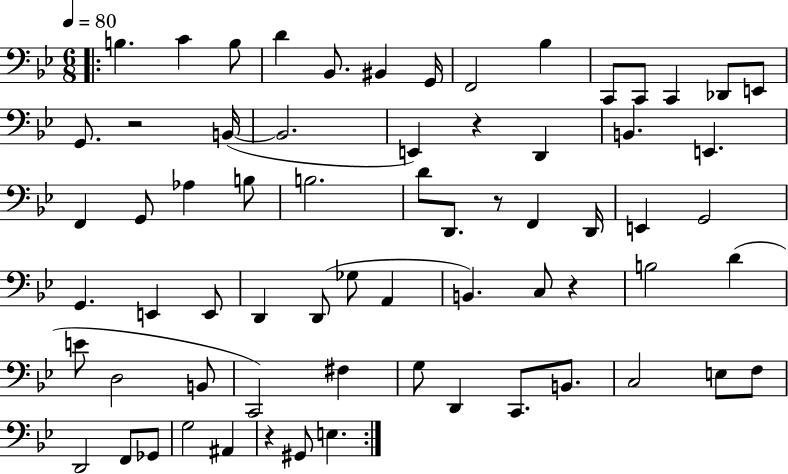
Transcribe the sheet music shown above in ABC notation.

X:1
T:
M:6/8
L:1/8
Q:1/4=80
K:Bb clef=bass
|: =B,3 C2 =B, | D2 B,,3/2 ^B,,2 G,,/2 | F,,4 B,2 | C,, C,, C,,2 _D,, =E,, |
G,,3/2 z4 (=B,,/2- | =B,,6 | =E,,2) z2 D,,2 | =B,,3 =E,,3 |
F,,2 G,, _A,2 =B, | =B,6 | D D,,3/2 z F,,2 D,,/2 | =E,,2 G,,4 |
G,,3 =E,,2 =E,, | D,,2 (D,, _G, A,,2 | =B,,3) C, z2 | =B,4 (D2 |
=E D,4 =B,, | C,,4) ^F,2 | G, D,,2 C,,3/2 =B,,3/2 | C,4 =E, F, |
D,,4 F,, _G,, | G,4 ^A,,2 | z2 ^G,, =E,3 :|